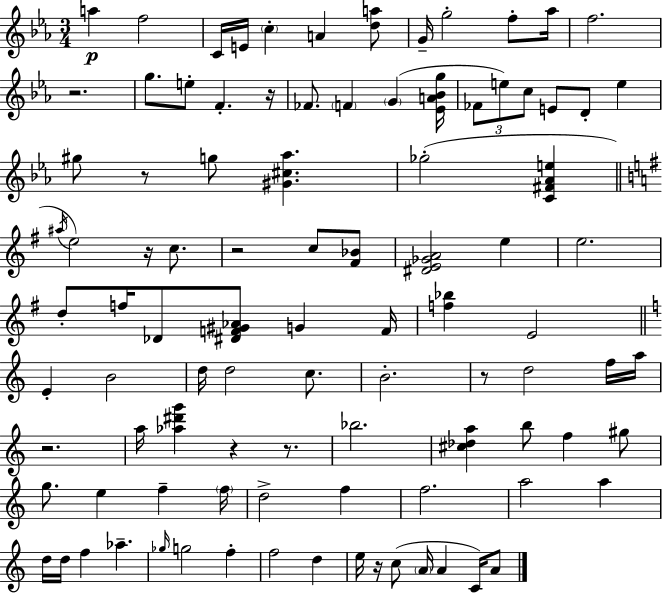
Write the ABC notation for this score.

X:1
T:
M:3/4
L:1/8
K:Eb
!p!=a2 f4 | C/2 =E/2 .c2 =A2 [d=a] | !tenuto!G/2 .g4 .f a/2 | f6 |
z6 | g3/2 .=e .F3 z/2 | _F3/2 =F2 (G2 [E=ABg]/2 | (3_F =e) c =E .D =e2 |
^g z =g [^G^ca]3 | (._g4 [C^FA=e]2 ||
K:G
{/^a/2} e4) z/2 c3/2 | z4 c [F_B] | [^DE_GA]4 e2 | e6 |
.d =f/2 _D [^D=F^G_A] =G2 =F/2 | [=f_b]2 E4 ||
K:C
.E2 B4 | d/2 d4 c3/2 | .B6 | z d4 f/2 a/2 |
z6 | a/2 [_a^d'g']2 z2 z3/2 | _b6 | [^c_da]2 b f2 ^g |
g3/2 e2 !tenuto!f2 f/2 | !accent!d4 f2 | f6 | a4 a2 |
d/2 d/2 f2 !tenuto!_a3 | {_g/2} =g4 .f2 | f4 d2 | e/2 z/2 (c A/2 A2 C/2) A |]